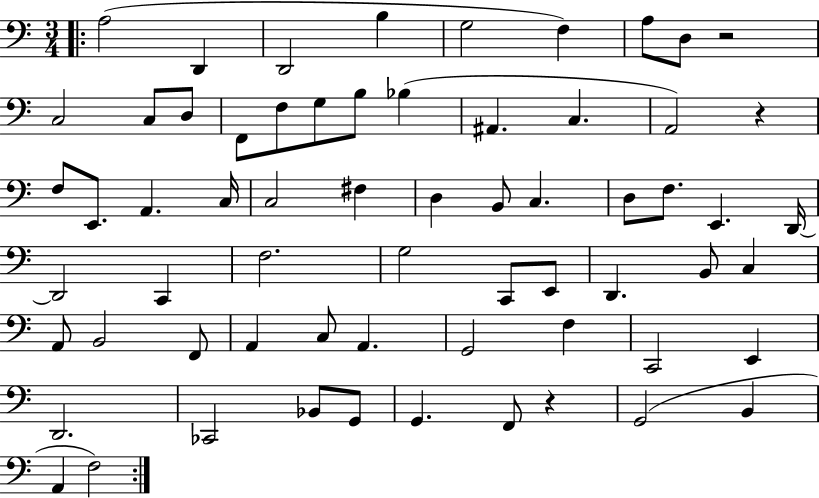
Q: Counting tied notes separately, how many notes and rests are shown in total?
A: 64